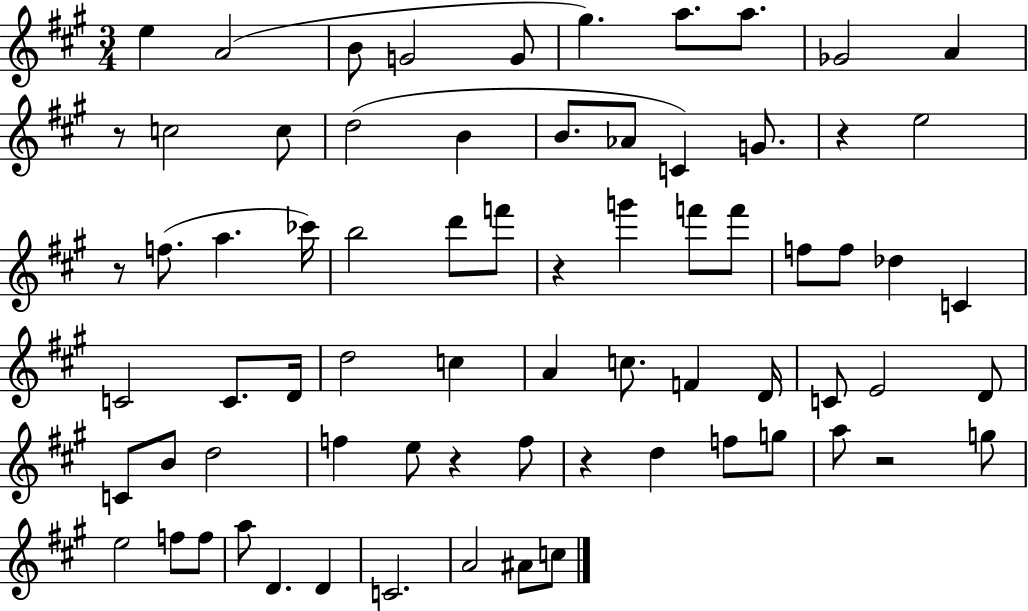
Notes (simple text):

E5/q A4/h B4/e G4/h G4/e G#5/q. A5/e. A5/e. Gb4/h A4/q R/e C5/h C5/e D5/h B4/q B4/e. Ab4/e C4/q G4/e. R/q E5/h R/e F5/e. A5/q. Cb6/s B5/h D6/e F6/e R/q G6/q F6/e F6/e F5/e F5/e Db5/q C4/q C4/h C4/e. D4/s D5/h C5/q A4/q C5/e. F4/q D4/s C4/e E4/h D4/e C4/e B4/e D5/h F5/q E5/e R/q F5/e R/q D5/q F5/e G5/e A5/e R/h G5/e E5/h F5/e F5/e A5/e D4/q. D4/q C4/h. A4/h A#4/e C5/e